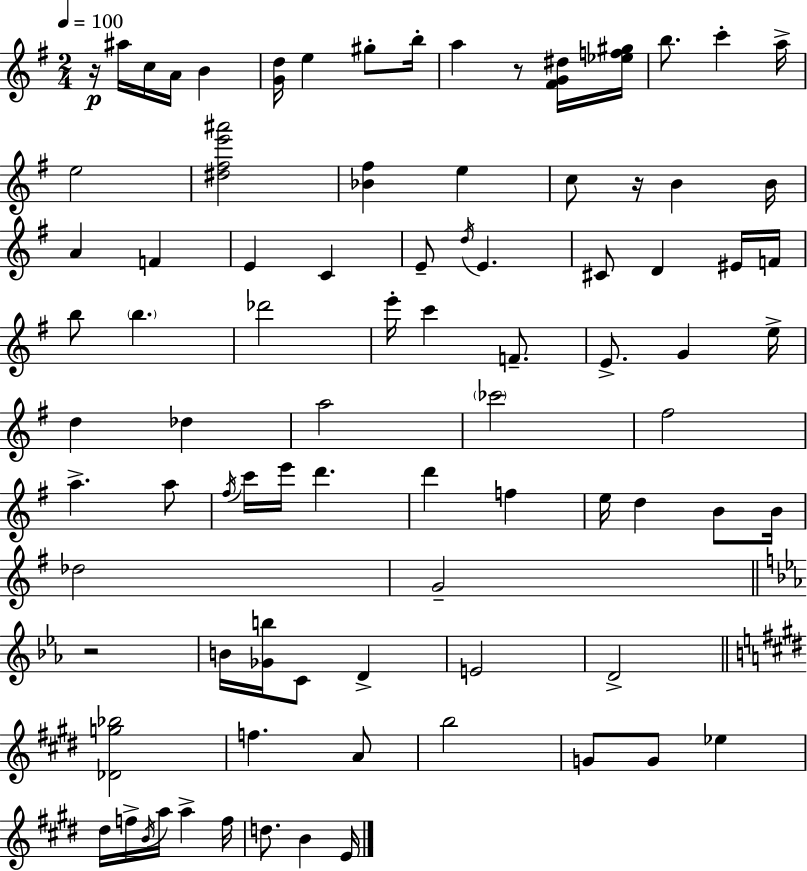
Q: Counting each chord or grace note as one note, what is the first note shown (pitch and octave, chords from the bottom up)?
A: A#5